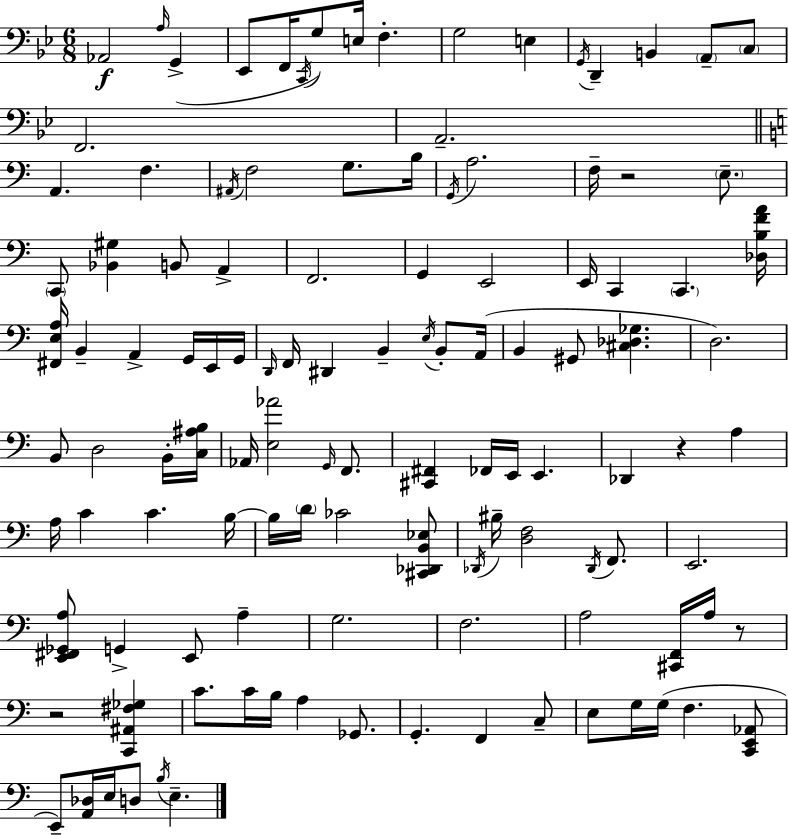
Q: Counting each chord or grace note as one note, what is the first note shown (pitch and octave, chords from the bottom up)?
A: Ab2